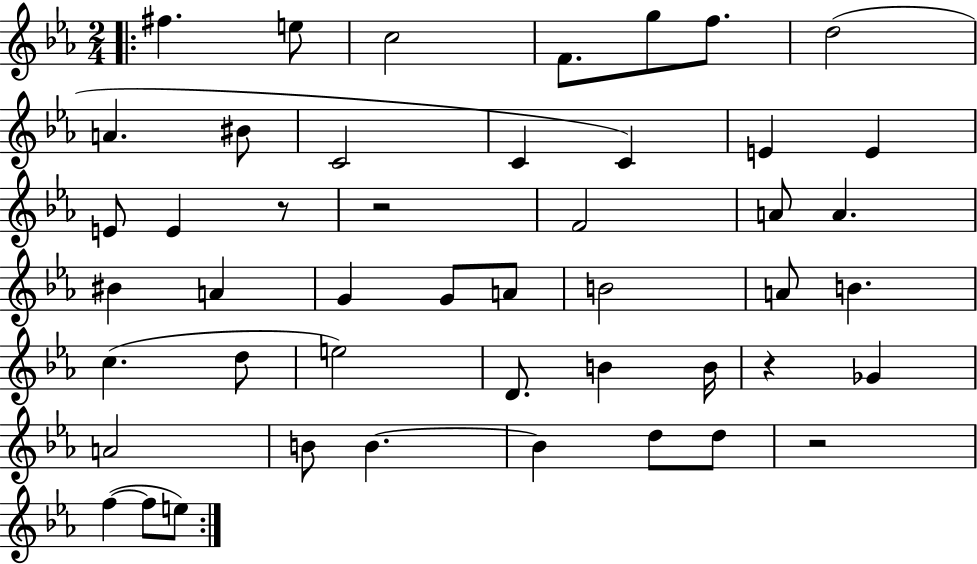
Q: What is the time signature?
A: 2/4